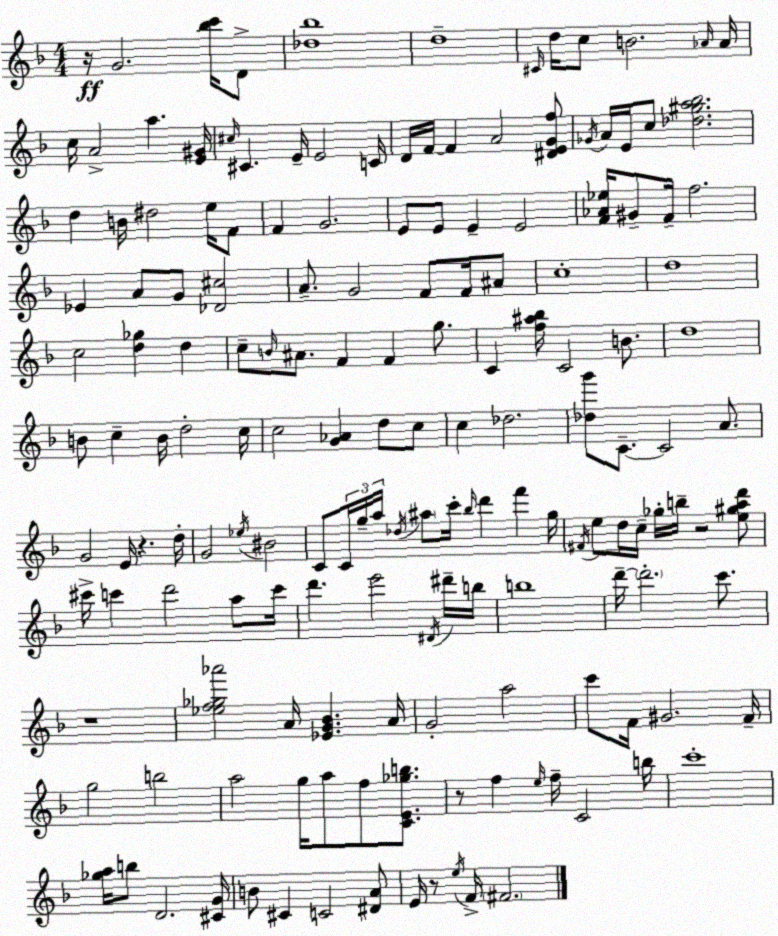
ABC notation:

X:1
T:
M:4/4
L:1/8
K:F
!ff!z/2 G6 [bc']/2 !accent!D | [_db]8 | !tenuto!d8 | {^C/2} d/2 =c =B6 {_A/2} _A/2 |
c/2 !accent!A4 a3 [E^G]/2 | {^c/2} ^C3 !tenuto!E/2 E4 =C/2 | D/2 F/2- F2 A4 [^DEGf] | {/_G/2} A/2 E/2 c [_d^gab]6 |
d2 =B/2 ^d4 e/2 F | F2 G6 | E E !tenuto!E2 E4 | [F_A_e]/2 !tenuto!^G !tenuto!F/2 f6 |
_E2 A G [_D^c]4 | !tenuto!A3/2 G4 F F/2 ^A | .c8 | d8 |
c4 [d_g]2 d2 | !tenuto!c {=B/2} ^A3/2 F2 F2 g3/2 | C2 [f^ab]/2 C4 =B3/2 | d8 |
=B !tenuto!c2 =B/2 .d4 c/2 | c4 [G_A]2 d c | c2 _d6 | [_dg'] !tenuto!C3/2- C4 A3/2 |
G4 E/2 z3 .d/2 | G4 {/_e/2} ^B4 | C (3C/2 !tenuto!g/2 a/2 {/_d/2} ^a .c'/2 {b/2} =d'2 f'2 g/2 | {/^F/2} e d/2 !tenuto!c/2 ._g/2 !tenuto!=b/2 z4 [e^gad'] |
!accent!^c'/2 =c'2 d'4 a =c'/2 | d'3 e'4 {/^D/2} !tenuto!^d'/2 =b/2 | =b8 | !tenuto!d'/2- .d'6 c'3/2 |
z8 | [_ef_g_a']4 =A/2 [_E=GB]3 =A/2 | .G4 a4 | c' F/2 ^G6 !tenuto!F/2 |
g4 =b4 | a4 g/2 a f [CE_g=b]3/2 | z f2 {e/2} !tenuto!f/2 C4 =b/2 | .c'8 |
[_ga]/2 =b D6 [^C=G]/2 | =B ^C2 =C4 [^DA] | E/2 z {/e/2} !accent!F/2 ^F6 |]